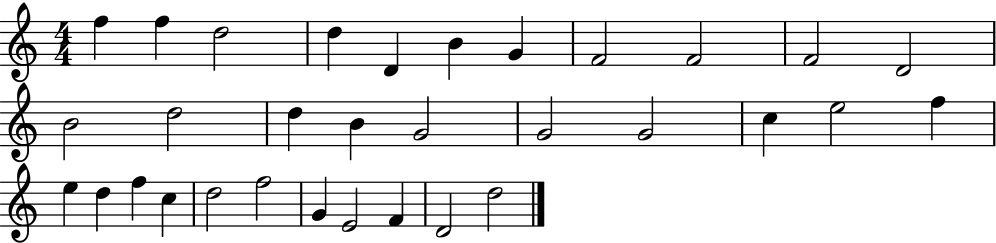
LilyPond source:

{
  \clef treble
  \numericTimeSignature
  \time 4/4
  \key c \major
  f''4 f''4 d''2 | d''4 d'4 b'4 g'4 | f'2 f'2 | f'2 d'2 | \break b'2 d''2 | d''4 b'4 g'2 | g'2 g'2 | c''4 e''2 f''4 | \break e''4 d''4 f''4 c''4 | d''2 f''2 | g'4 e'2 f'4 | d'2 d''2 | \break \bar "|."
}